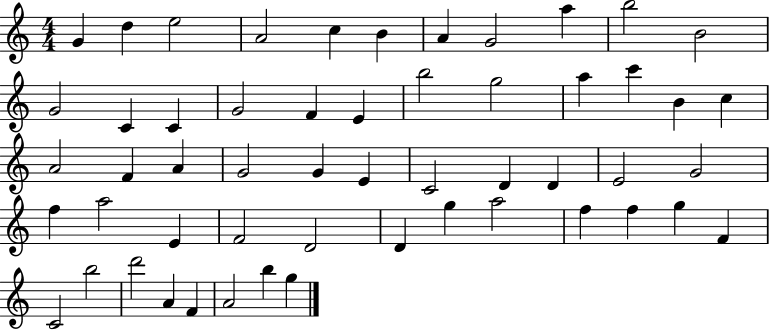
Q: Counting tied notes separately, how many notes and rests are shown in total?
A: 54